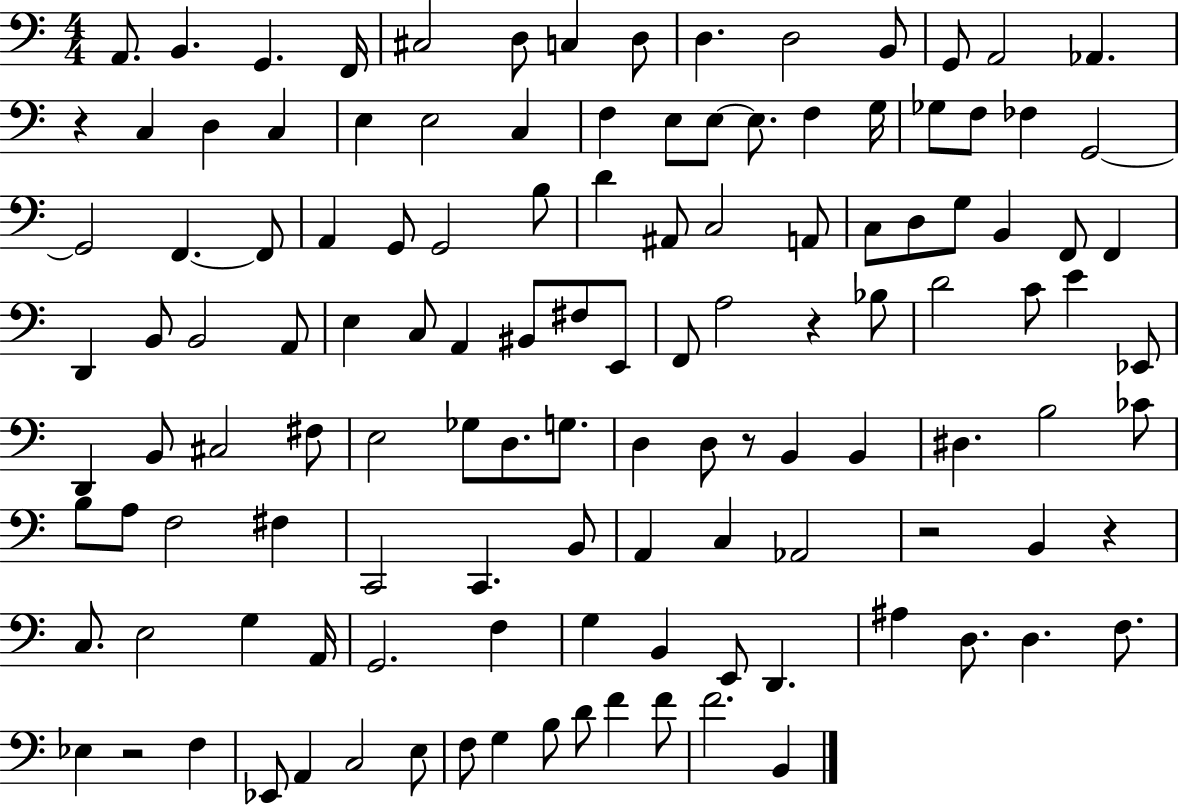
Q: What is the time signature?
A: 4/4